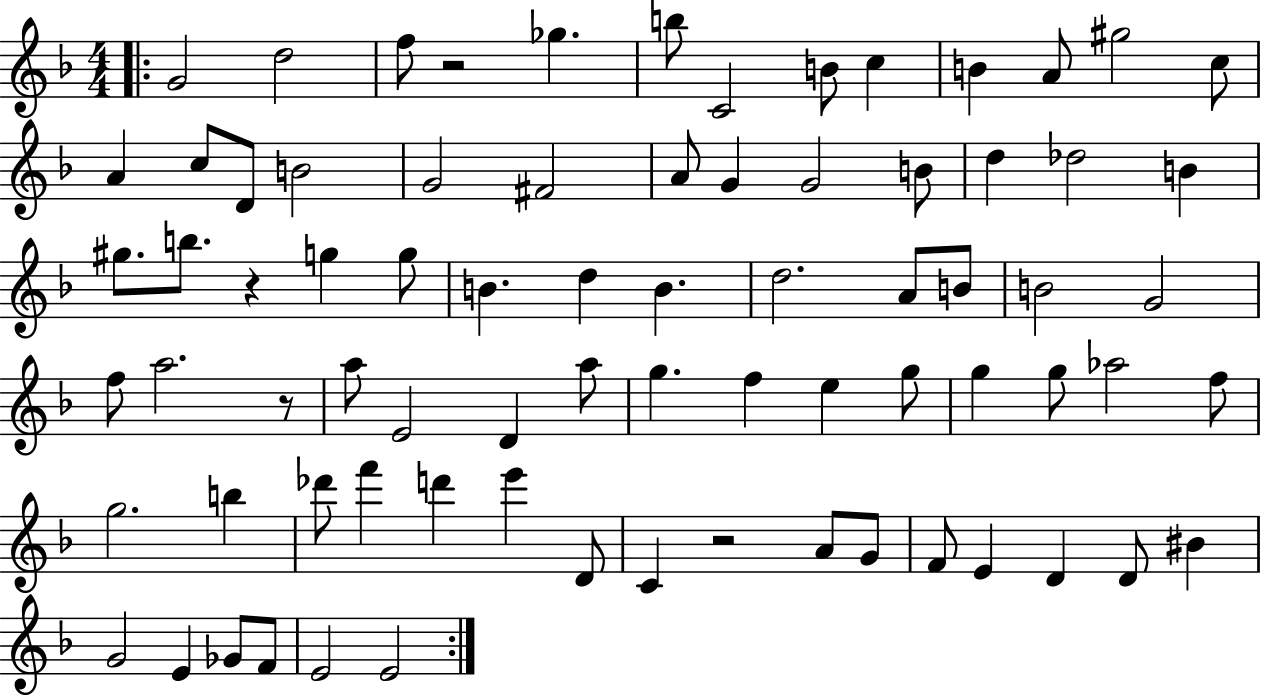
G4/h D5/h F5/e R/h Gb5/q. B5/e C4/h B4/e C5/q B4/q A4/e G#5/h C5/e A4/q C5/e D4/e B4/h G4/h F#4/h A4/e G4/q G4/h B4/e D5/q Db5/h B4/q G#5/e. B5/e. R/q G5/q G5/e B4/q. D5/q B4/q. D5/h. A4/e B4/e B4/h G4/h F5/e A5/h. R/e A5/e E4/h D4/q A5/e G5/q. F5/q E5/q G5/e G5/q G5/e Ab5/h F5/e G5/h. B5/q Db6/e F6/q D6/q E6/q D4/e C4/q R/h A4/e G4/e F4/e E4/q D4/q D4/e B#4/q G4/h E4/q Gb4/e F4/e E4/h E4/h